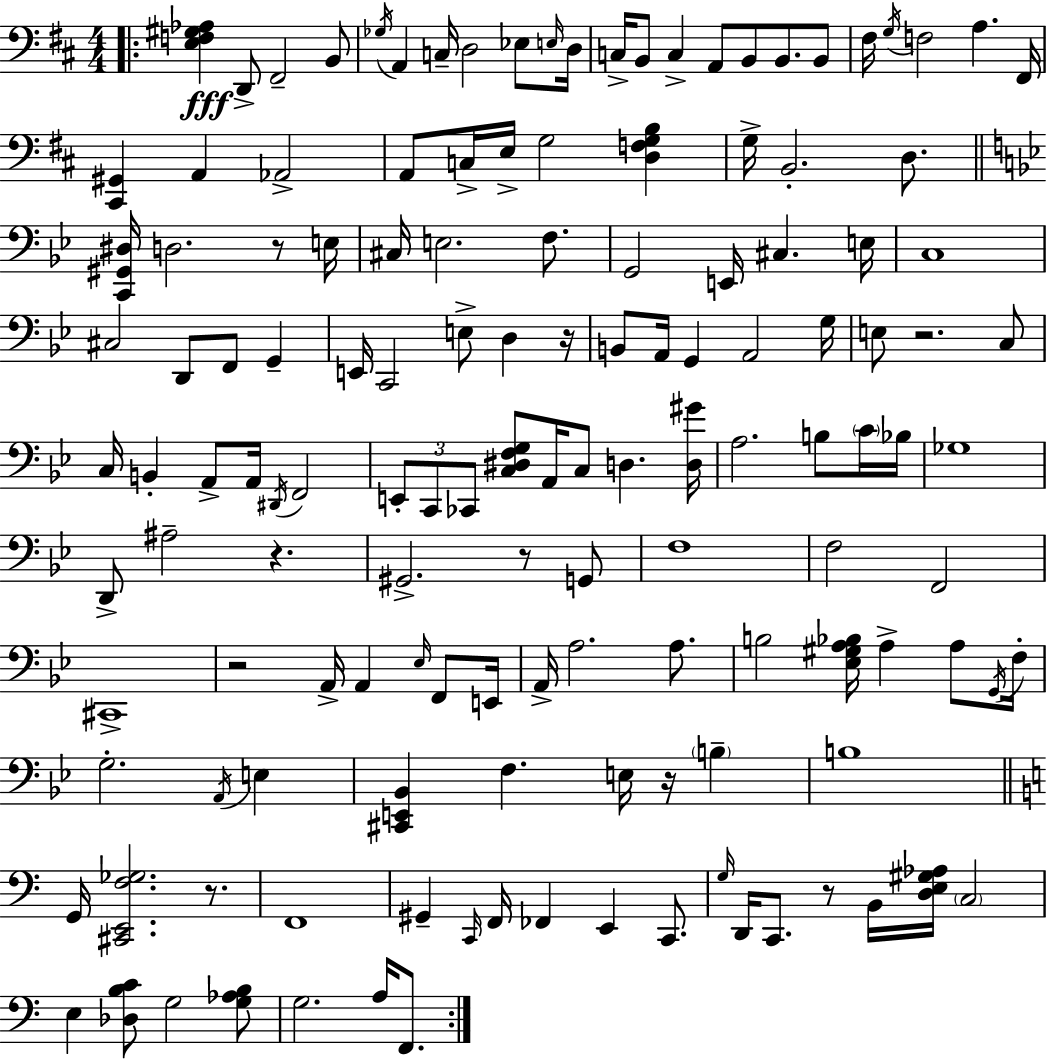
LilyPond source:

{
  \clef bass
  \numericTimeSignature
  \time 4/4
  \key d \major
  \repeat volta 2 { \bar ".|:" <e f gis aes>4\fff d,8-> fis,2-- b,8 | \acciaccatura { ges16 } a,4 c16-- d2 ees8 \grace { e16 } d16 | c16-> b,8 c4-> a,8 b,8 b,8. b,8 | fis16 \acciaccatura { g16 } f2 a4. fis,16 | \break <cis, gis,>4 a,4 aes,2-> | a,8 c16-> e16-> g2 <d f g b>4 | g16-> b,2.-. d8. | \bar "||" \break \key g \minor <c, gis, dis>16 d2. r8 e16 | cis16 e2. f8. | g,2 e,16 cis4. e16 | c1 | \break cis2 d,8 f,8 g,4-- | e,16 c,2 e8-> d4 r16 | b,8 a,16 g,4 a,2 g16 | e8 r2. c8 | \break c16 b,4-. a,8-> a,16 \acciaccatura { dis,16 } f,2 | \tuplet 3/2 { e,8-. c,8 ces,8 } <c dis f g>8 a,16 c8 d4. <d gis'>16 | a2. b8 \parenthesize c'16 bes16 | ges1 | \break d,8-> ais2-- r4. | gis,2.-> r8 g,8 | f1 | f2 f,2 | \break cis,1-> | r2 a,16-> a,4 \grace { ees16 } f,8 e,16 | a,16-> a2. a8. | b2 <ees gis a bes>16 a4-> a8 \acciaccatura { g,16 } f16-. | \break g2.-. \acciaccatura { a,16 } e4 | <cis, e, bes,>4 f4. e16 r16 \parenthesize b4-- | b1 | \bar "||" \break \key a \minor g,16 <cis, e, f ges>2. r8. | f,1 | gis,4-- \grace { c,16 } f,16 fes,4 e,4 c,8. | \grace { g16 } d,16 c,8. r8 b,16 <d e gis aes>16 \parenthesize c2 | \break e4 <des b c'>8 g2 <g aes b>8 | g2. a16 f,8. | }
}